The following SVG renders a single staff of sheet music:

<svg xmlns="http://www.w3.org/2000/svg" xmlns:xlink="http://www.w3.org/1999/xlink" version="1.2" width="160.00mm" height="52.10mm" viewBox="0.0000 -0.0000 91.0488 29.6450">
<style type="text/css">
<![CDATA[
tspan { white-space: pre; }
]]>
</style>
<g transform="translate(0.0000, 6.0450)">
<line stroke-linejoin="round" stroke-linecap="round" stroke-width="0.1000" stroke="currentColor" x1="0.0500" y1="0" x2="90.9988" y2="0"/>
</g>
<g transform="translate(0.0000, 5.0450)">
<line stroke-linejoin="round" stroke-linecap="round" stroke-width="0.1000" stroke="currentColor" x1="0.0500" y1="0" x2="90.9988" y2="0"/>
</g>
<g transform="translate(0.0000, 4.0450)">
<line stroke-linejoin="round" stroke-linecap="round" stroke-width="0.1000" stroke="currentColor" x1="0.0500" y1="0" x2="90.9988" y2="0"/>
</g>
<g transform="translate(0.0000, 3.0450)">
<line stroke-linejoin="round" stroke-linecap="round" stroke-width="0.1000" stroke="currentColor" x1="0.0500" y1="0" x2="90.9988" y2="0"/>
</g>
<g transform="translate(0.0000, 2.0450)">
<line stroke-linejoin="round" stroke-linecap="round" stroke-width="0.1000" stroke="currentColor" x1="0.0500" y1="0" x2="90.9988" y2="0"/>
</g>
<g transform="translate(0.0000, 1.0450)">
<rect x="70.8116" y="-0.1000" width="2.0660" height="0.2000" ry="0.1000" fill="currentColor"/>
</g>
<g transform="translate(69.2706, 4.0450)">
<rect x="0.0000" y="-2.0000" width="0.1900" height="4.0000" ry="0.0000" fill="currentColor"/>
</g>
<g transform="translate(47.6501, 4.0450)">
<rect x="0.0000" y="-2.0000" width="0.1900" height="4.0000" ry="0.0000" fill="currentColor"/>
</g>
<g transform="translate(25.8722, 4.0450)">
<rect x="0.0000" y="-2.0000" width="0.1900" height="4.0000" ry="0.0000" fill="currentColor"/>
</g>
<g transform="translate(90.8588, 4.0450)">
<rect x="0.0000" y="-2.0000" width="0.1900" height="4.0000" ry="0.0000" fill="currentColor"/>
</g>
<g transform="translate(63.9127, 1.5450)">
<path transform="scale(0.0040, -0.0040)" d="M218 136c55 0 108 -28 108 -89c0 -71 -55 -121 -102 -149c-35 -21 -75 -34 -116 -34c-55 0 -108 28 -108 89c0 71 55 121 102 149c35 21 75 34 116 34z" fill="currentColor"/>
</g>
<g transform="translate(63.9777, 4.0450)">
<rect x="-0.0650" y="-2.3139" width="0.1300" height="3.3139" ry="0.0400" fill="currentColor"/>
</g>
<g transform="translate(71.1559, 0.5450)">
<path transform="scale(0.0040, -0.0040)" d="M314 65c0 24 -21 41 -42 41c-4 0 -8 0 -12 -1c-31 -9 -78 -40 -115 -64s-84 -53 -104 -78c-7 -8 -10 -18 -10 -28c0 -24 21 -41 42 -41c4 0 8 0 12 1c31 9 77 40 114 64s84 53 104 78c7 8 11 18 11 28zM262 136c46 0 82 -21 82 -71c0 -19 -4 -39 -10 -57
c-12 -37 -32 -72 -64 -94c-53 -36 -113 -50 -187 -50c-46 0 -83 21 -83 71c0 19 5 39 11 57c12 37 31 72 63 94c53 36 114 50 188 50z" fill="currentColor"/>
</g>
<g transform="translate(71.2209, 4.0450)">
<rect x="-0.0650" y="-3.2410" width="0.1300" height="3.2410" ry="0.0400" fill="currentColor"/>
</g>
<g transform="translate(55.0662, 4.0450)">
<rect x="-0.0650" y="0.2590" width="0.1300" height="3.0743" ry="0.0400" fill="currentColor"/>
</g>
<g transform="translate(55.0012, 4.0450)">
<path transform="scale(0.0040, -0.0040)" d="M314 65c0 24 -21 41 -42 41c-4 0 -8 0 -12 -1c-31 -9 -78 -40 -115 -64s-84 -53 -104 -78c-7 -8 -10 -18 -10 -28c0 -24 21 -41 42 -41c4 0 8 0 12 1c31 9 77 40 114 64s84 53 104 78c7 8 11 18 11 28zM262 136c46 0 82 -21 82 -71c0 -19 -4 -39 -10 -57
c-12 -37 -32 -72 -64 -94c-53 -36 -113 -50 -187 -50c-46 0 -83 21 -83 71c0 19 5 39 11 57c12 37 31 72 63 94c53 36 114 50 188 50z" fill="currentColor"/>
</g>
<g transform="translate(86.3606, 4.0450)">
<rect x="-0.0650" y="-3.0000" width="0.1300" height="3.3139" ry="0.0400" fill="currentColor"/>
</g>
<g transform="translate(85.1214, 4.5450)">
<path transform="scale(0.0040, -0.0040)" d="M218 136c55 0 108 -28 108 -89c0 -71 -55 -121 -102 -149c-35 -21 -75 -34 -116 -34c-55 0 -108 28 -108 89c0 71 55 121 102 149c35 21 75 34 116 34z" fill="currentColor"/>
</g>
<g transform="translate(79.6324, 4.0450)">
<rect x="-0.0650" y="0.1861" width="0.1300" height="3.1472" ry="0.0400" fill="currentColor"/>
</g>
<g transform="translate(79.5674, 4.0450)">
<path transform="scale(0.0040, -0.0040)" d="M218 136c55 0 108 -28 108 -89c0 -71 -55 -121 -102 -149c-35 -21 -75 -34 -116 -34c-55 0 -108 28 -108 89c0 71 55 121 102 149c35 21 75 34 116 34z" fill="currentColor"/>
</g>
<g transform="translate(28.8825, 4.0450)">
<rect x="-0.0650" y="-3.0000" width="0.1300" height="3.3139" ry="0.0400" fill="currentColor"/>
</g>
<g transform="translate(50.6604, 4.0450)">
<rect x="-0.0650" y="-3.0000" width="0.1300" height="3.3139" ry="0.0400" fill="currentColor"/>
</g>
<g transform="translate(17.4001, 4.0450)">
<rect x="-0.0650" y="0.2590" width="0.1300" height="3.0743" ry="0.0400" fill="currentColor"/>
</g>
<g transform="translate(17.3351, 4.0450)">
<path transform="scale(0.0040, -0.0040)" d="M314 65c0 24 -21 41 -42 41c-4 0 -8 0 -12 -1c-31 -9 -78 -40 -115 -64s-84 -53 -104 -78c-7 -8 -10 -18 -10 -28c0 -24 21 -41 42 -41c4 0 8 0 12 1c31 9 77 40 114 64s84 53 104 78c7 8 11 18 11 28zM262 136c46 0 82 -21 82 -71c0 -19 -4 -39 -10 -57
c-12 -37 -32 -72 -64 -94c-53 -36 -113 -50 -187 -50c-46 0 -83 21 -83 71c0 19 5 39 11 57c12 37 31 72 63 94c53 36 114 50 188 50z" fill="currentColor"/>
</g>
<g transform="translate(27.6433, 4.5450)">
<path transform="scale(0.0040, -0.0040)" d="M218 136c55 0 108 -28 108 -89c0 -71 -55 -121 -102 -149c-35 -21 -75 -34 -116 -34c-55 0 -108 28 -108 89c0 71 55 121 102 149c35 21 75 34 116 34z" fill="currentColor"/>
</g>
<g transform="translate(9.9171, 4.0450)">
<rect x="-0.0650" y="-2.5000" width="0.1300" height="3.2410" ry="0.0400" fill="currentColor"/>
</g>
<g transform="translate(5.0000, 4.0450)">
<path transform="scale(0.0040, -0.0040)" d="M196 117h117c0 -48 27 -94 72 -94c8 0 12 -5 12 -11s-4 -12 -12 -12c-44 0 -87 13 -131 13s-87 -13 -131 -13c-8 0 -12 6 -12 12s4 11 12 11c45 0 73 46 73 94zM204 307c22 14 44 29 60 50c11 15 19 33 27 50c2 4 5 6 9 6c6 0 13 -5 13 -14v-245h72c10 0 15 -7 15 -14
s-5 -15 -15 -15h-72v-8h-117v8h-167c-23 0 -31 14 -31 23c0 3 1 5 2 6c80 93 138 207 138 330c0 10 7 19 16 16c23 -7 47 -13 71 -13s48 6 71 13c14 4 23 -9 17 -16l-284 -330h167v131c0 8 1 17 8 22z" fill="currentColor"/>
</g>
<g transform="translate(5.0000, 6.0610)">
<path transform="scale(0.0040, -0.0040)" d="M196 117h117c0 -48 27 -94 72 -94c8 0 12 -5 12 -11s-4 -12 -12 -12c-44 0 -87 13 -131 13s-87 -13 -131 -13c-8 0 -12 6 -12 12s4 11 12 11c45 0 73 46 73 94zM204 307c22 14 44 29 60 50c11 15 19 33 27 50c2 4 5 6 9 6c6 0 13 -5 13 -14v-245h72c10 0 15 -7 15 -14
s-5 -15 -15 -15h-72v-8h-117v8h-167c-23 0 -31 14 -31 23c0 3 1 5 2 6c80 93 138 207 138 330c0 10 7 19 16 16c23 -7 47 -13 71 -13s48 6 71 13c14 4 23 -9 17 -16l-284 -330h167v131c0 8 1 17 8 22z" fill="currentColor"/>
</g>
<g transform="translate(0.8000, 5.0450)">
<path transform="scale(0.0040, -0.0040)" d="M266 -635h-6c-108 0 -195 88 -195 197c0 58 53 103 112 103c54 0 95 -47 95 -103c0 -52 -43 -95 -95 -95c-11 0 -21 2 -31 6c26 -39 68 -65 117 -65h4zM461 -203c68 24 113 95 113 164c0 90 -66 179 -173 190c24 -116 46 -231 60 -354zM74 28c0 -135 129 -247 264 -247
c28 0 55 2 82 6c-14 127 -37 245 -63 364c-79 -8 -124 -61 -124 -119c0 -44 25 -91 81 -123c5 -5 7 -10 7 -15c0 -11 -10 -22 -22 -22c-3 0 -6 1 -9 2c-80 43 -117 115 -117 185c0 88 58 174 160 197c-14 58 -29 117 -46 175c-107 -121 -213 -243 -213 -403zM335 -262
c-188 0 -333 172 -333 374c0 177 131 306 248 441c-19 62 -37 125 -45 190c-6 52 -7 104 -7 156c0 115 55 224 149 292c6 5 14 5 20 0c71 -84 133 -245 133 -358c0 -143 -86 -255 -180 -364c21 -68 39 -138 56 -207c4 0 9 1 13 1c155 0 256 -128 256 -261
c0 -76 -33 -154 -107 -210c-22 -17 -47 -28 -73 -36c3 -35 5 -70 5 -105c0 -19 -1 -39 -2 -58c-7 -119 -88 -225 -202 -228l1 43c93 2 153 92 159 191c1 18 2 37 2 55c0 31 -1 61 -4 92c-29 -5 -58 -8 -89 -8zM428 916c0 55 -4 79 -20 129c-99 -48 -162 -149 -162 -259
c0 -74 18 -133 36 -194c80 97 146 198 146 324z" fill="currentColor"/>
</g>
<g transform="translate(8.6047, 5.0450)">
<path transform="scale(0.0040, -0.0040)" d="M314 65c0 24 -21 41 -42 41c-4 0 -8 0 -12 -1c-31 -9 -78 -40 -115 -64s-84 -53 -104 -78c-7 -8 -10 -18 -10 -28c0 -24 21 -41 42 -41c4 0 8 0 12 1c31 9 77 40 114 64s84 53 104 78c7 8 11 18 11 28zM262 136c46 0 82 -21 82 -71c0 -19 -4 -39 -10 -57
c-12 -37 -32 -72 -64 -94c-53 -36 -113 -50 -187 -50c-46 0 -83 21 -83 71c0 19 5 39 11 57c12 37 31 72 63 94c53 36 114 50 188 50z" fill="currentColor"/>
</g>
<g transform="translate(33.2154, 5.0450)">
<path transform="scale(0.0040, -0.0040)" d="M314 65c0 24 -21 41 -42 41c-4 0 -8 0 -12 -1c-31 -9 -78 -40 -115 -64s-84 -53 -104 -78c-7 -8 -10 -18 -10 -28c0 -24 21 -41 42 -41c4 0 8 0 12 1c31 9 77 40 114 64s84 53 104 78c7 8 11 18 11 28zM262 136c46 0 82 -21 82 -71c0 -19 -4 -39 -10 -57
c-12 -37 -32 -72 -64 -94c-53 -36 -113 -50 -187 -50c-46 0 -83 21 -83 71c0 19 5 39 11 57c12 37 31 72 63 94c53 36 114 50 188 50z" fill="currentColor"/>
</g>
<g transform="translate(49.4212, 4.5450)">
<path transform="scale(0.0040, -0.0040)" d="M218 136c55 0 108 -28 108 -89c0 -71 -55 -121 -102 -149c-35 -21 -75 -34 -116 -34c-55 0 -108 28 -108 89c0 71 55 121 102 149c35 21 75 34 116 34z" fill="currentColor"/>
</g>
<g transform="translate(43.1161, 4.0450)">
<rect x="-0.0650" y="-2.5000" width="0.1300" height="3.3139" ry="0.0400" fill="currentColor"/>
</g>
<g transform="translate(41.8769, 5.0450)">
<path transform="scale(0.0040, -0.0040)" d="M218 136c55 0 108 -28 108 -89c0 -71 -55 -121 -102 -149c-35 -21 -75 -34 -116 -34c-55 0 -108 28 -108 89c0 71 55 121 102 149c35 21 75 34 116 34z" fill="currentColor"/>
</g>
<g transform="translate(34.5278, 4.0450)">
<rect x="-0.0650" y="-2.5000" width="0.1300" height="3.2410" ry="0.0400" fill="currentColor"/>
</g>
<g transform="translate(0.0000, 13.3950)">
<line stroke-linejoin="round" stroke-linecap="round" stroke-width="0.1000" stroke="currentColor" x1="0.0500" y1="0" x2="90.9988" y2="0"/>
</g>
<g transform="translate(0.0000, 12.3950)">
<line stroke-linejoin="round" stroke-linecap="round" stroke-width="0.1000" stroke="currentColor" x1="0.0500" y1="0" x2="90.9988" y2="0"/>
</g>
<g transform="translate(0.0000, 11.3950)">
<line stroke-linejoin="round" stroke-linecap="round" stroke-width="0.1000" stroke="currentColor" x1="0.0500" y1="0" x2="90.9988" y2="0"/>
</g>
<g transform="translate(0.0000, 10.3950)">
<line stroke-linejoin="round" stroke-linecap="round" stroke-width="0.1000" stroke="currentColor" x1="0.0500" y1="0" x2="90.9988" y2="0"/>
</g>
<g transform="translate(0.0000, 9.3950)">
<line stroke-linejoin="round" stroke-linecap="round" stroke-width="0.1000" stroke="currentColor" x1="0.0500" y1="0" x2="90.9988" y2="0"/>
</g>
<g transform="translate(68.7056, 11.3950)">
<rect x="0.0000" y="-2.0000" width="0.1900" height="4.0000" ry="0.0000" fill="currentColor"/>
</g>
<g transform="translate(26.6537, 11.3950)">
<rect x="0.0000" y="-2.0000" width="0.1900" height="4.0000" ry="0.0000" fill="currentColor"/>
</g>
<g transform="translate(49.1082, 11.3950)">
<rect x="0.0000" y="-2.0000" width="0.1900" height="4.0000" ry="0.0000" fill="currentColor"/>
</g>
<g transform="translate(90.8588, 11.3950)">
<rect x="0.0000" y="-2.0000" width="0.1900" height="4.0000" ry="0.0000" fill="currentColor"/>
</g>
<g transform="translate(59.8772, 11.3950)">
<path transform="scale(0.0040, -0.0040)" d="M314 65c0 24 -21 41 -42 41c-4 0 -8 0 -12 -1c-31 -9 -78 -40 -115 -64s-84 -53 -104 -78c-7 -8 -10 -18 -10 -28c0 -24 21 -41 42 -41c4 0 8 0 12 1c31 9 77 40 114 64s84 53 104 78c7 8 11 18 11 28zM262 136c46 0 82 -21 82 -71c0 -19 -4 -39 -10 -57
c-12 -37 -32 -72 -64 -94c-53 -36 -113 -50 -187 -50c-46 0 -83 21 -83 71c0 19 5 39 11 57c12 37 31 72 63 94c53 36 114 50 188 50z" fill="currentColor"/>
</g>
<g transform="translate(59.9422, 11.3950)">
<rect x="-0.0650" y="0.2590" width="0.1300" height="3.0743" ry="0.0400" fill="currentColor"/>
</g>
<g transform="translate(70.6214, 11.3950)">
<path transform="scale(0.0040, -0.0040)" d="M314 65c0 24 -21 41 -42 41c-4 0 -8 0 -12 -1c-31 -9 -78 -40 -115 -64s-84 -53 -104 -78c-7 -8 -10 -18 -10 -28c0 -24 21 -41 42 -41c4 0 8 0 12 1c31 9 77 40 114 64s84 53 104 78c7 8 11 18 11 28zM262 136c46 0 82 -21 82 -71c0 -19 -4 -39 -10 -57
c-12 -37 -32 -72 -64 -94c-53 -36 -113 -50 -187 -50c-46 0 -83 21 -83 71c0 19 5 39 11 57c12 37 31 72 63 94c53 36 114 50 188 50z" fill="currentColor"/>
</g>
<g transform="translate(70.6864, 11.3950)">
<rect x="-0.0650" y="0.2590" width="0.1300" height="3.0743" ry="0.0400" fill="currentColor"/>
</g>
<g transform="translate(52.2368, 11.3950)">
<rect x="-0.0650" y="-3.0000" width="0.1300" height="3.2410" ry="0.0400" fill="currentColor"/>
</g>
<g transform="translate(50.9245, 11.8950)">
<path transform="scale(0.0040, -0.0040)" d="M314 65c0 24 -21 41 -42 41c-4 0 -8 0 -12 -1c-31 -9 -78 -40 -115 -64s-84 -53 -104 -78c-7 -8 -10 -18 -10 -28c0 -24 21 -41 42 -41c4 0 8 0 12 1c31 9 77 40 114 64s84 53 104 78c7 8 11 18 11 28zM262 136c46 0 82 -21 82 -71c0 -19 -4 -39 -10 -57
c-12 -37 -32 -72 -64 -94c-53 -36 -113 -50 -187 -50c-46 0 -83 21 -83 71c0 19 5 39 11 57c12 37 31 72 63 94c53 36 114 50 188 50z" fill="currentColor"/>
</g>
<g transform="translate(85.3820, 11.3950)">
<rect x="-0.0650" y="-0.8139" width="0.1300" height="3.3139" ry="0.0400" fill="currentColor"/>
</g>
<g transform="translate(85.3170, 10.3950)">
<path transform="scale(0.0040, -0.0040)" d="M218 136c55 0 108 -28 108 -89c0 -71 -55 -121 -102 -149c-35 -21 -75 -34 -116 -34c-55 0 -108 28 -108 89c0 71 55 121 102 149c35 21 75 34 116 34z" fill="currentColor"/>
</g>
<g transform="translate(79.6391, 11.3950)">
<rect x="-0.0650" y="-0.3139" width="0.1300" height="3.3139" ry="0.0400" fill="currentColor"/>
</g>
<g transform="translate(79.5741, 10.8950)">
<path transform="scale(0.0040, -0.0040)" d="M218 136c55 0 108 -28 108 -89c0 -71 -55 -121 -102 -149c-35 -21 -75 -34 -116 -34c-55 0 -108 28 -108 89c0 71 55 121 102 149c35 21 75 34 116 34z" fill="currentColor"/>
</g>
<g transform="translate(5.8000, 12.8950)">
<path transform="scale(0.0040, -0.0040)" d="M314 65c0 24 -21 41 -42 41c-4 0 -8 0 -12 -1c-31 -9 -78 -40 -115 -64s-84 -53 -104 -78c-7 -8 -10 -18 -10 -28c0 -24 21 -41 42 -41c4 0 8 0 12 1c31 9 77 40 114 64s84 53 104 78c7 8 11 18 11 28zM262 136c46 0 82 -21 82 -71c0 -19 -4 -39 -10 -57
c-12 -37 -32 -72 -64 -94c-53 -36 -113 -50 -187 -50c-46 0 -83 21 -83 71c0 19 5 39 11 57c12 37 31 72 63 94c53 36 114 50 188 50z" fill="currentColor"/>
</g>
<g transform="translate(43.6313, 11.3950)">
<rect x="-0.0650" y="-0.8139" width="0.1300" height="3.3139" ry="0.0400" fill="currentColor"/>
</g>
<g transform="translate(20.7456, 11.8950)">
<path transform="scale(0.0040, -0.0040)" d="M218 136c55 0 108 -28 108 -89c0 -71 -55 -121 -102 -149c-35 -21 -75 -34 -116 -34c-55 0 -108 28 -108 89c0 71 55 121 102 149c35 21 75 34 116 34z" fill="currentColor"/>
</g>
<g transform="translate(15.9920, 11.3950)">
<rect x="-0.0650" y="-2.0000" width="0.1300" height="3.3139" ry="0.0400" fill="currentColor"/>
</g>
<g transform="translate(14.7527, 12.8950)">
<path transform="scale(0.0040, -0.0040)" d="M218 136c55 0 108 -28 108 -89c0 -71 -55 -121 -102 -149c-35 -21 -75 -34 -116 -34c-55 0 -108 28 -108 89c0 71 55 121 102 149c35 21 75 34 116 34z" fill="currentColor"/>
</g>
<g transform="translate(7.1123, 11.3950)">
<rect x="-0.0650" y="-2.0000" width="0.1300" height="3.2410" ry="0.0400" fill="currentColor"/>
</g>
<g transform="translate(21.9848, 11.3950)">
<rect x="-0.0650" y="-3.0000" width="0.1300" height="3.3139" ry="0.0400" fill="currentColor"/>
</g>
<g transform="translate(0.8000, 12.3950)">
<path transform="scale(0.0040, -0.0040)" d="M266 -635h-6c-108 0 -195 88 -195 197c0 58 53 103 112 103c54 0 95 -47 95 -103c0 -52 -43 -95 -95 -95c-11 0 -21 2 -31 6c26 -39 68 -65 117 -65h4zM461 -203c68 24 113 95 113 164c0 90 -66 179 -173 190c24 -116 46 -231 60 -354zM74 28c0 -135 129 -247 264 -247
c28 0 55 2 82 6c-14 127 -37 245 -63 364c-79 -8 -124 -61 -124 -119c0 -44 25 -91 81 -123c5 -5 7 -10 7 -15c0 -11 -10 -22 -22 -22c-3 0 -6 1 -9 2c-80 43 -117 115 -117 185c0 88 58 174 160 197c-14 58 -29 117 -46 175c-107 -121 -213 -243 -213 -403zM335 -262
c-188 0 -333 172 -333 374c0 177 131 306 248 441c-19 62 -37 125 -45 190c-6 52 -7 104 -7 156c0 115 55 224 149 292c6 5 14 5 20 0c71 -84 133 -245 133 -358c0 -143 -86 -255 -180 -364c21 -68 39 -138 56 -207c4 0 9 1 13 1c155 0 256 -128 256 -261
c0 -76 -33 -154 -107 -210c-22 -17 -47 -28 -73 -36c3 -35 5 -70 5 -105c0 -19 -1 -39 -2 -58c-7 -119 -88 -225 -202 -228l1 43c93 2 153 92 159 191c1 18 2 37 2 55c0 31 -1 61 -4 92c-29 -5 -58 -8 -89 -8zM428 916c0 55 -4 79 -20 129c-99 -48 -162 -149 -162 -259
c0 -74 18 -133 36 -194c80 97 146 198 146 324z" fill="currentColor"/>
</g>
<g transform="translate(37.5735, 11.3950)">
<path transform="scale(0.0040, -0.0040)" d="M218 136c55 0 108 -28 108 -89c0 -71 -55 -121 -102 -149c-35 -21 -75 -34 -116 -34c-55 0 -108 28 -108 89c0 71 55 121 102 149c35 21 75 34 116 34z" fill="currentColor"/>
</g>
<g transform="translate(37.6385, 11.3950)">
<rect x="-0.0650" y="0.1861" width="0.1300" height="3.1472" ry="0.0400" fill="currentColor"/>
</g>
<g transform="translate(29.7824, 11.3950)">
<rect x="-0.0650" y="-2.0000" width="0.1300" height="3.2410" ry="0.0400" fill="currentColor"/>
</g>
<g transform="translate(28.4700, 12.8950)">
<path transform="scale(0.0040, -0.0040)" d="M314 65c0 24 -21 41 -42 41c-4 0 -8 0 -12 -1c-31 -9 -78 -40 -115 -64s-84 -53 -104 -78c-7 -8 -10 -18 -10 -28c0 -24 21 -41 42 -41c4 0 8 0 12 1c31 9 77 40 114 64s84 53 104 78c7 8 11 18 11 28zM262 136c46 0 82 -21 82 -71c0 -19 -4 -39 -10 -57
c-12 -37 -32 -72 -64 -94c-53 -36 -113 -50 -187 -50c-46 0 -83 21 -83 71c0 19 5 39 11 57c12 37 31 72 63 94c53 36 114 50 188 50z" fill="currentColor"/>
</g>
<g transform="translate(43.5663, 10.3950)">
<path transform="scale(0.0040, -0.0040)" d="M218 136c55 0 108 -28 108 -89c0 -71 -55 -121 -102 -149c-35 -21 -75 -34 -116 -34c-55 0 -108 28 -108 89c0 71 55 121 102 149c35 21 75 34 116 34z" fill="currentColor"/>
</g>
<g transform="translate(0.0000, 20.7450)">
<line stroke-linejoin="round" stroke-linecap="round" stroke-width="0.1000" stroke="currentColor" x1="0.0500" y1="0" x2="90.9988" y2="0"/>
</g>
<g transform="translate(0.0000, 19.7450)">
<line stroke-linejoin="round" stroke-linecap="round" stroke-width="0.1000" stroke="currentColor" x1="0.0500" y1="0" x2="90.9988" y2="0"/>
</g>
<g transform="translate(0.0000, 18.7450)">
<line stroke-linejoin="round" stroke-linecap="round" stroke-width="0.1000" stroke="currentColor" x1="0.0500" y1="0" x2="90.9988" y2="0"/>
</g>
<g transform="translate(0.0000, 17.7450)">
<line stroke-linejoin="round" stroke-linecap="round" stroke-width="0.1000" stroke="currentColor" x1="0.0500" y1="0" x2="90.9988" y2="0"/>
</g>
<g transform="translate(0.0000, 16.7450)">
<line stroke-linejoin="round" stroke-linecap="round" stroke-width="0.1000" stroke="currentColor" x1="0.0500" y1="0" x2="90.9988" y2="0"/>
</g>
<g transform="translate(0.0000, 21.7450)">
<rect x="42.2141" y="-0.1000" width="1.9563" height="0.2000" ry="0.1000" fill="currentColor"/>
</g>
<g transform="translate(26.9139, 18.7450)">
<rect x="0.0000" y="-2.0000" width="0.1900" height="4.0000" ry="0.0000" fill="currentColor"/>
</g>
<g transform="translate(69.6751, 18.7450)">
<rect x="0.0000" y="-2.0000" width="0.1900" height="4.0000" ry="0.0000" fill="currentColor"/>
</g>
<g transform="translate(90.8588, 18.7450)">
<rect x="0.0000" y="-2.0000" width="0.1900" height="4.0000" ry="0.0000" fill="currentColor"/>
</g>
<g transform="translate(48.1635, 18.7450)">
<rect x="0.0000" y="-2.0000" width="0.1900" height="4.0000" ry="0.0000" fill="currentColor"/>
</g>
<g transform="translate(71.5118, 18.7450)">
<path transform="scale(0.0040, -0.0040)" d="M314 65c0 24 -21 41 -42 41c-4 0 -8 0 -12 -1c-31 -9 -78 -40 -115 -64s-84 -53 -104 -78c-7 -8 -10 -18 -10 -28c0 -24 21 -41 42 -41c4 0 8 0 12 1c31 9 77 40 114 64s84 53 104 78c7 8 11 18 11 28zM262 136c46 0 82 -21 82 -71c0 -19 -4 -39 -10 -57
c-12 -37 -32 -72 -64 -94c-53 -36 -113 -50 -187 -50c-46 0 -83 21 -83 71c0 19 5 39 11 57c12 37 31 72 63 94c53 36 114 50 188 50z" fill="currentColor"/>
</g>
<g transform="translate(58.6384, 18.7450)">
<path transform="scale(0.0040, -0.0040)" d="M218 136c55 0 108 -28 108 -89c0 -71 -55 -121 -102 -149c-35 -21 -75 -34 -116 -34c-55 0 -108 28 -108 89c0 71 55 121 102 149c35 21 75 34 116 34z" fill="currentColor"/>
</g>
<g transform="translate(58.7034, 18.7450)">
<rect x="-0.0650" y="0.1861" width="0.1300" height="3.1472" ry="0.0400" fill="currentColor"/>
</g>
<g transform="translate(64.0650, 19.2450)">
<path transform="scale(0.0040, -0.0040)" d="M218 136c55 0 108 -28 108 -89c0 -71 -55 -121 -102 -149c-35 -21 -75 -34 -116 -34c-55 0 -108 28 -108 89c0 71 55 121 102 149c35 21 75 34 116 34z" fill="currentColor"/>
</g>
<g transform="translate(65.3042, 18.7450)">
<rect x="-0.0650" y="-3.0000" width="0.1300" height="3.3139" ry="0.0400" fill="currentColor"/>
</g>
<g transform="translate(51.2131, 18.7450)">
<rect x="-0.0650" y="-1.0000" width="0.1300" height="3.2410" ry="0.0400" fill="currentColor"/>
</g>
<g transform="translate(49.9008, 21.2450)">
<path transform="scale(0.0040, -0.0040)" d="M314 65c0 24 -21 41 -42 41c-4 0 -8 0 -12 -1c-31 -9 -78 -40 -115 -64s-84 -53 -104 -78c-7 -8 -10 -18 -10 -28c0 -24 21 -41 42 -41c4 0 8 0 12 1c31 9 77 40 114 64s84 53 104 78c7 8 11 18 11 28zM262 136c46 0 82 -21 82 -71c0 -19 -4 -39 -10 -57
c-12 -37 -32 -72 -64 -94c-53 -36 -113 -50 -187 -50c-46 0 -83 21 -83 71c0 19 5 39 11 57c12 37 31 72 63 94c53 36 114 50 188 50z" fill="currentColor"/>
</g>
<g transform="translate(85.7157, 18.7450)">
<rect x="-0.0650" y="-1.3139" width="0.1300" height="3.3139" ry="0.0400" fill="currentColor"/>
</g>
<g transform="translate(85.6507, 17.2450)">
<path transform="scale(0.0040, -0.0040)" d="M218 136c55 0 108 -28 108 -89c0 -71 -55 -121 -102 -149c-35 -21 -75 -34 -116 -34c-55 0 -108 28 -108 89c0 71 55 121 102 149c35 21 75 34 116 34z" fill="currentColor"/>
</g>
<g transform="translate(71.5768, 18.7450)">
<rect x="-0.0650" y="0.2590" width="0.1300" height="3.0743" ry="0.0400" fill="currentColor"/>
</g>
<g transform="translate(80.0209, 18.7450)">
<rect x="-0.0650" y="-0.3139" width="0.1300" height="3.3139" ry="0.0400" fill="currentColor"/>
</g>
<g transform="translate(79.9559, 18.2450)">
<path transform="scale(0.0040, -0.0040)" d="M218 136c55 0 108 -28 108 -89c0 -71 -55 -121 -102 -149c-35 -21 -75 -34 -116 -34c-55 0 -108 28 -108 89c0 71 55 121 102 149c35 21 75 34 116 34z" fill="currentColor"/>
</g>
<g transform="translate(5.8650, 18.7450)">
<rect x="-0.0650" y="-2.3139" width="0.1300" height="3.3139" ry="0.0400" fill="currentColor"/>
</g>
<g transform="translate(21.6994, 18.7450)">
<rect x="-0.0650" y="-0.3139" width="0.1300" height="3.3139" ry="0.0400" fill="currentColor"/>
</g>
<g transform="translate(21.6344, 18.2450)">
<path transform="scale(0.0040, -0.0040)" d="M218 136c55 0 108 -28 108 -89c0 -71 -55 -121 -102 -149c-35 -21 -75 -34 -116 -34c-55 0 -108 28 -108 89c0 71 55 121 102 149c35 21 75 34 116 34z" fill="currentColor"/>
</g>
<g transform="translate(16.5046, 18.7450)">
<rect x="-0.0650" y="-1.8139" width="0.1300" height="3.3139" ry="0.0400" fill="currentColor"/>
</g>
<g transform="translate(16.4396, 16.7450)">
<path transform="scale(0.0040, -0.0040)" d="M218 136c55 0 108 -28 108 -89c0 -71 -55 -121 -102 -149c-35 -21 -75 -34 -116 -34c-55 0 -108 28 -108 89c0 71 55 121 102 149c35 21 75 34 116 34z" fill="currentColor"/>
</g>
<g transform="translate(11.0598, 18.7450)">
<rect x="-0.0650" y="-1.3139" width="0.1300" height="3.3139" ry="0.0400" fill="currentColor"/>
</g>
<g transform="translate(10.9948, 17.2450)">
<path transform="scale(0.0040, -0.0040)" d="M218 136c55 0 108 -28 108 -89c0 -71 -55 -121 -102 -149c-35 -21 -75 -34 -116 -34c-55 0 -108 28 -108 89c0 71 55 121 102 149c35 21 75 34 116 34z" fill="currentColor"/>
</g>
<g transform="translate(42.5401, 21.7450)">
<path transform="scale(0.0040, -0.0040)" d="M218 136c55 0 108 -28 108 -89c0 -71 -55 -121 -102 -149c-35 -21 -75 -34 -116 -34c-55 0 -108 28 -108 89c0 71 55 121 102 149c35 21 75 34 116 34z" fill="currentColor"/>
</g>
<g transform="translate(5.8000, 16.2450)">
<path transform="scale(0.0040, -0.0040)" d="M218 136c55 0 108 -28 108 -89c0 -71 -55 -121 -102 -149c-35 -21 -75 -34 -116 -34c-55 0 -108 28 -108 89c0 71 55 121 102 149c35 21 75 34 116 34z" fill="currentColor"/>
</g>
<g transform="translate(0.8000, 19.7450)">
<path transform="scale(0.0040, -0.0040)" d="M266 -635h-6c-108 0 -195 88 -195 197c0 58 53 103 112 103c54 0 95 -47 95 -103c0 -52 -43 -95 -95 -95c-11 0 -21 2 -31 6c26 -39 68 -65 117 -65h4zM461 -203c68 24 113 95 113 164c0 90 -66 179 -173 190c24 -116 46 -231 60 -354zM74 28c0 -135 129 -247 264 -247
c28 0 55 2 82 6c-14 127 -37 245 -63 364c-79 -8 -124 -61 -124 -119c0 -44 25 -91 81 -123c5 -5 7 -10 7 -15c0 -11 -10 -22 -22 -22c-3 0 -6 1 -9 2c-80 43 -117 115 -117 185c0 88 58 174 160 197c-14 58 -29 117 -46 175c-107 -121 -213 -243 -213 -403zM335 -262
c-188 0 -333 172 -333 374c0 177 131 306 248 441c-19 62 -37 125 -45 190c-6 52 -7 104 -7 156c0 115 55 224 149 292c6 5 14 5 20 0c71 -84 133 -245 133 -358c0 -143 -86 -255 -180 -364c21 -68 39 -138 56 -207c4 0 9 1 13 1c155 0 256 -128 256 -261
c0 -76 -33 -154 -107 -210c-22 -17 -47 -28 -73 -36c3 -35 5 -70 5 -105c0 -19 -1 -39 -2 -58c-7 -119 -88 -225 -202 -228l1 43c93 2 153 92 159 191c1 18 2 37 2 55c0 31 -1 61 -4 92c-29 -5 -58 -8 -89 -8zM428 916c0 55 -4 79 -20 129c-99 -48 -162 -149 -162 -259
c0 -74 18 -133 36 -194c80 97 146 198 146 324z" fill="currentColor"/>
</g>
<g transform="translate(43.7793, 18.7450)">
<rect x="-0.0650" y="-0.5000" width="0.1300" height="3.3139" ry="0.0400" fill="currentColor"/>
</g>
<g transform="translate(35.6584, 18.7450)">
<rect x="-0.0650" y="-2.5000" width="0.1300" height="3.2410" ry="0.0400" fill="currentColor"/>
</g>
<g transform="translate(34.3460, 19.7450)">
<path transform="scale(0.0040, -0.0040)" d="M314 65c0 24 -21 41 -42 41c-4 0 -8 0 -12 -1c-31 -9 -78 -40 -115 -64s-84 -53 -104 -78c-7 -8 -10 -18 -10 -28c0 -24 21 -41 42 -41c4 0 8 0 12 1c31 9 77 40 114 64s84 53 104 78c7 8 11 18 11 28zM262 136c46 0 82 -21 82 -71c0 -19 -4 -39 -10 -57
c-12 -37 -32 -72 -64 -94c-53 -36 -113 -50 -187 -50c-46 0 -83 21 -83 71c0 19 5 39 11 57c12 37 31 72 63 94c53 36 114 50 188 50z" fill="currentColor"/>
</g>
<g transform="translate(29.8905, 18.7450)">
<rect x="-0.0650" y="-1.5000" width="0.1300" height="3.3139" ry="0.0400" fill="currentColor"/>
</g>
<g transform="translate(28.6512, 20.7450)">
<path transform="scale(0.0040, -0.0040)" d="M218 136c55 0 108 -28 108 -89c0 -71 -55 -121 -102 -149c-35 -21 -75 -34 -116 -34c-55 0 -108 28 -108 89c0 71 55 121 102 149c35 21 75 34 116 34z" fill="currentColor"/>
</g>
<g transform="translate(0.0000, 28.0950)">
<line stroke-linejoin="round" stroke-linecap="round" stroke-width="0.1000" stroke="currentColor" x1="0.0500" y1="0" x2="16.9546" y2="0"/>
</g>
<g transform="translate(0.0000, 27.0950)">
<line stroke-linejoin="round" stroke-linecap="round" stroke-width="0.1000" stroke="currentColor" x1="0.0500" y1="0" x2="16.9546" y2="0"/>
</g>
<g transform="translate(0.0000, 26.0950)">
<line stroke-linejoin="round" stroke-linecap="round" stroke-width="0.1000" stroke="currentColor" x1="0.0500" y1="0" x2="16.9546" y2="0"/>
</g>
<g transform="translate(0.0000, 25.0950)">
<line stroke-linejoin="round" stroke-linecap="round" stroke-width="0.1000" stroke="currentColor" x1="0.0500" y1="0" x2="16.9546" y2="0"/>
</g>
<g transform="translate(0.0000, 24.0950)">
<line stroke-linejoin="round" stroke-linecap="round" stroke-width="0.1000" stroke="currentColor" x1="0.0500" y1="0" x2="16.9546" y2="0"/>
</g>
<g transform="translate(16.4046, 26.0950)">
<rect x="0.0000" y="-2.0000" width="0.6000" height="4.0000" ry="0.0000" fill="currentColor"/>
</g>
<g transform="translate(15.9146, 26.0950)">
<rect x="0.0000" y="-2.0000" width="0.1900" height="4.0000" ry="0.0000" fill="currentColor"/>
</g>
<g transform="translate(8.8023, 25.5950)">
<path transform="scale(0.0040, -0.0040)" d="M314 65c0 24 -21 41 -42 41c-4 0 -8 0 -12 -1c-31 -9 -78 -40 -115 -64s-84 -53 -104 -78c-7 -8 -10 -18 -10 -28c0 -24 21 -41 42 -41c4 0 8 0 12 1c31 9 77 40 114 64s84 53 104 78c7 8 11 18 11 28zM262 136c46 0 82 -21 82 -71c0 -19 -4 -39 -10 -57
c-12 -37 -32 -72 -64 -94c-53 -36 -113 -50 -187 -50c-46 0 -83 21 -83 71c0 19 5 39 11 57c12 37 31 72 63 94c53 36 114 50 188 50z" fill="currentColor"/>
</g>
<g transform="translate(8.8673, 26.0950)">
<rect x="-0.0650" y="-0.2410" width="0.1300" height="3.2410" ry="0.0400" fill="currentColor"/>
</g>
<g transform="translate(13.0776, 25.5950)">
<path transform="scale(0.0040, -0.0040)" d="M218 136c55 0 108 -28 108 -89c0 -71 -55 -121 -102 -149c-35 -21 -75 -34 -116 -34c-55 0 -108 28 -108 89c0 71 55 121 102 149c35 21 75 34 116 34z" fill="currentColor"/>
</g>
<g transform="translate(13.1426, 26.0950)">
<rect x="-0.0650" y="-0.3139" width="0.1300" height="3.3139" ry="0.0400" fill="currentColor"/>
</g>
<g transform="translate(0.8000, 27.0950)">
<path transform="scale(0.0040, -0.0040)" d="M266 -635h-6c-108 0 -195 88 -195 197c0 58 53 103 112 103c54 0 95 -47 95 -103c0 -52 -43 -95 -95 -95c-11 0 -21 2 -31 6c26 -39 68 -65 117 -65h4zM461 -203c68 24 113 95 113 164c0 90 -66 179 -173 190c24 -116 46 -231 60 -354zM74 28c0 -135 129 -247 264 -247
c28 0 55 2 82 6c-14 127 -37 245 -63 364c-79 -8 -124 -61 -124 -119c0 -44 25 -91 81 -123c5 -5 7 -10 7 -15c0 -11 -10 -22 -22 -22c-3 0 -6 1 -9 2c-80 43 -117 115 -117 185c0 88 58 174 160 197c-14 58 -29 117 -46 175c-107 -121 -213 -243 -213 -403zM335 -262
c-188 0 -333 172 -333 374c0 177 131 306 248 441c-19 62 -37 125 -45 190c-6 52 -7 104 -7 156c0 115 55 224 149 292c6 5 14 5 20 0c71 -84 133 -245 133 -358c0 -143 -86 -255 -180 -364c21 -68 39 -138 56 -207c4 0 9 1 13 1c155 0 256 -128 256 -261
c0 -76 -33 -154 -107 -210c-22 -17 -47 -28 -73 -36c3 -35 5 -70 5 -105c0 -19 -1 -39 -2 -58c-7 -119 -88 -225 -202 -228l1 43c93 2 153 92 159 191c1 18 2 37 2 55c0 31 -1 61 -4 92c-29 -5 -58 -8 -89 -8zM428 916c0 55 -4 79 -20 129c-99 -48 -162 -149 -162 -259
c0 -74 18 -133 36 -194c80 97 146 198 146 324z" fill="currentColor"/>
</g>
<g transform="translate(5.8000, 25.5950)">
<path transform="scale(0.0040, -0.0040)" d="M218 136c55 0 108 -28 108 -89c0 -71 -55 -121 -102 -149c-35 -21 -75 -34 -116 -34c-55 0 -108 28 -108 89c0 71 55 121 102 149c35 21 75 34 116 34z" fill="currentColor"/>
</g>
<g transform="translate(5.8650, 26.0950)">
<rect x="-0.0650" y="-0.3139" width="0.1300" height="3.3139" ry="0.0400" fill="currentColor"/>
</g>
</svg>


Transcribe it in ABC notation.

X:1
T:
M:4/4
L:1/8
K:C
G4 B4 | A2 G4 G2 | A2 B4 g2 | b4 B2 A2 |
F4 F2 A2 | F4 B2 d2 | A4 B4 | B4 c2 d2 |
g2 e2 f2 c2 | E2 G4 C2 | D4 B2 A2 | B4 c2 e2 |
c2 c4 c2 |]